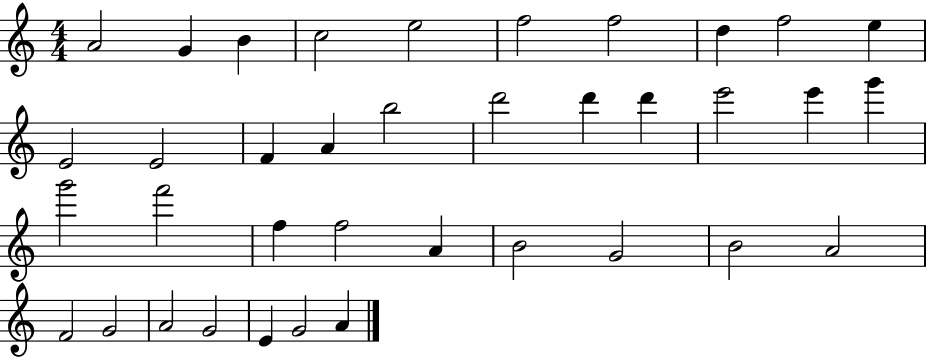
X:1
T:
M:4/4
L:1/8
K:C
A4 G2 B2 | c4 e4 | f4 f4 | d2 f4 e2 |
E4 E4 | F2 A2 b4 | d'4 d'2 d'2 | e'4 e'2 g'2 |
g'4 f'4 | f2 f4 A2 | B4 G4 | B4 A4 |
F4 G4 | A4 G4 | E2 G4 A2 |]